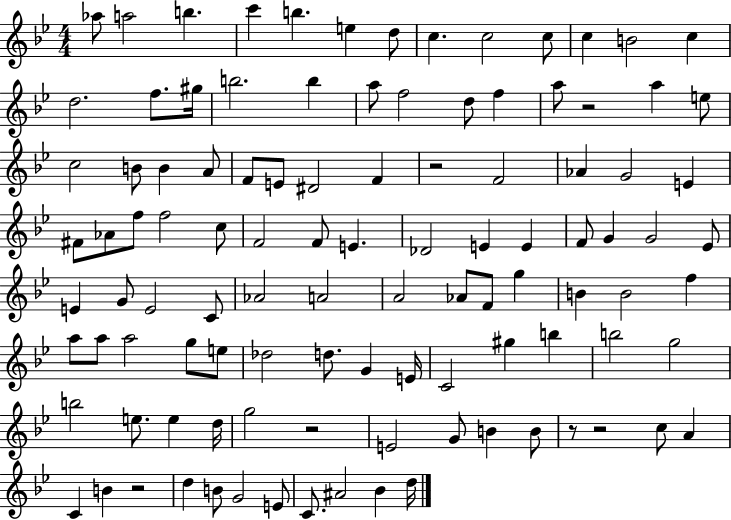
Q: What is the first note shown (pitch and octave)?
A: Ab5